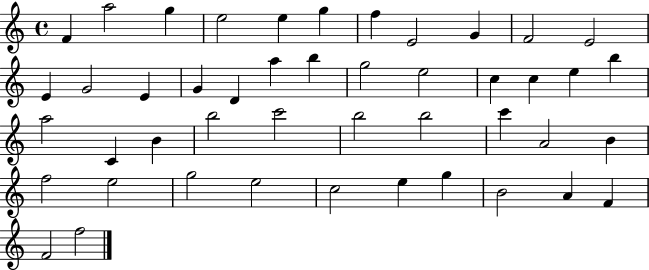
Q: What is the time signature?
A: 4/4